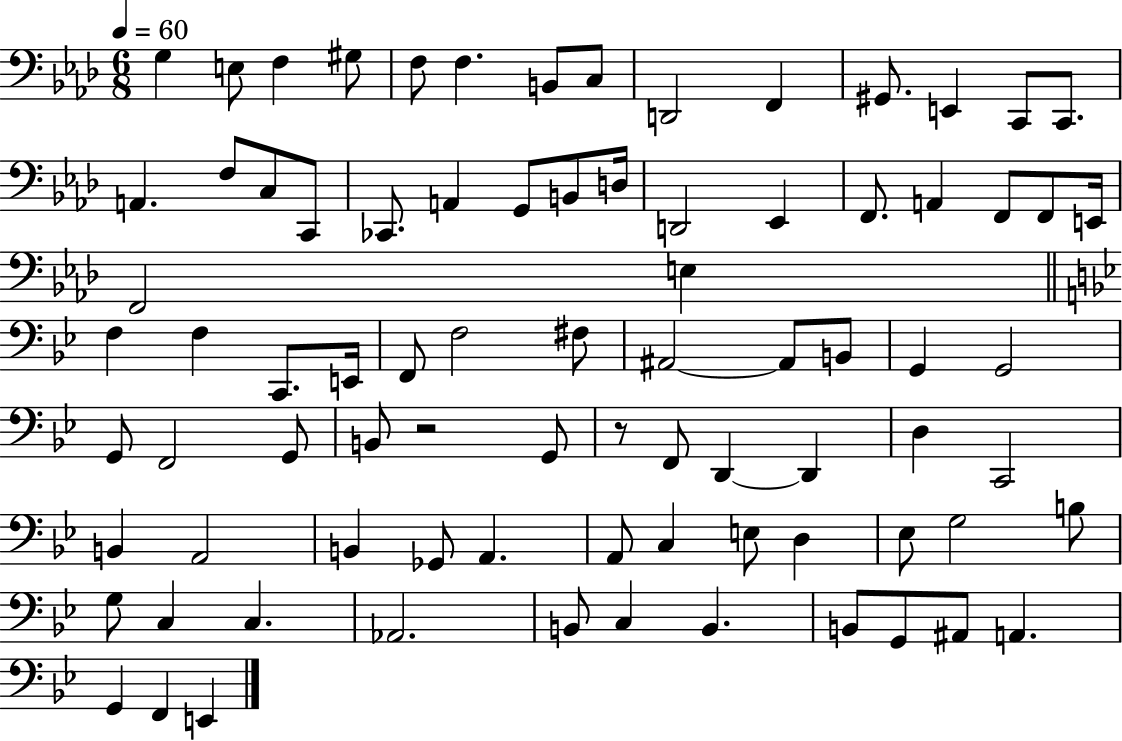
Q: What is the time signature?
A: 6/8